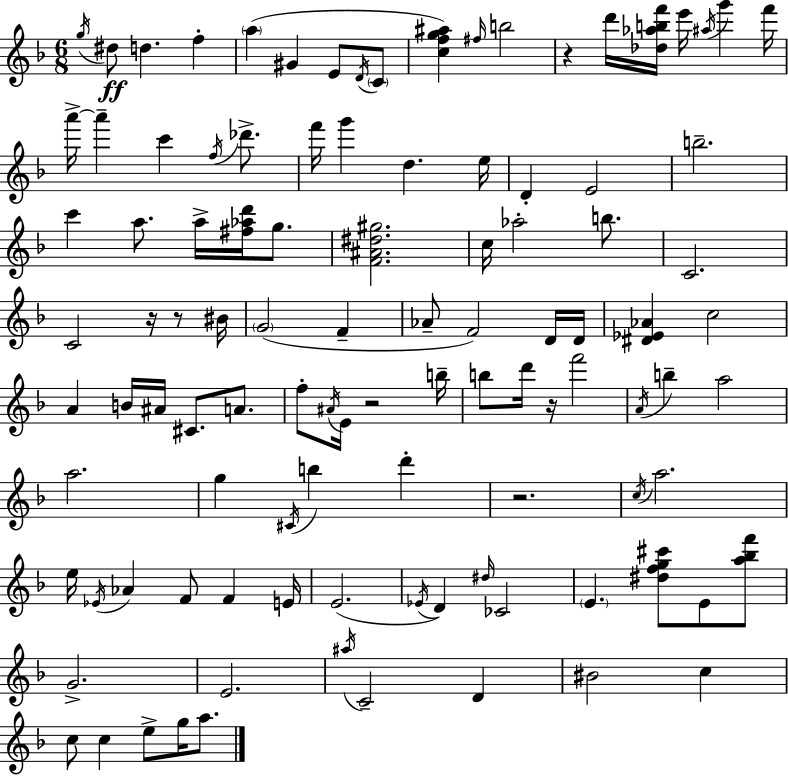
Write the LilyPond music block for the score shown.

{
  \clef treble
  \numericTimeSignature
  \time 6/8
  \key f \major
  \acciaccatura { g''16 }\ff dis''8 d''4. f''4-. | \parenthesize a''4( gis'4 e'8 \acciaccatura { d'16 } \parenthesize c'8 | <c'' f'' g'' ais''>4) \grace { fis''16 } b''2 | r4 d'''16 <des'' aes'' b'' f'''>16 e'''16 \acciaccatura { ais''16 } g'''4 f'''16 | \break a'''16->~ a'''4-- c'''4 \acciaccatura { f''16 } des'''8.-> | f'''16 g'''4 d''4. e''16 | d'4-. e'2 | b''2.-- | \break c'''4 a''8. a''16-> <fis'' aes'' d'''>16 g''8. | <f' ais' dis'' gis''>2. | c''16 aes''2-. b''8. | c'2. | \break c'2 r16 r8 bis'16 | \parenthesize g'2( f'4-- | aes'8-- f'2) d'16 d'16 | <dis' ees' aes'>4 c''2 | \break a'4 b'16 ais'16 cis'8. a'8. | f''8-. \acciaccatura { ais'16 } e'16 r2 b''16-- | b''8 d'''16 r16 f'''2 | \acciaccatura { a'16 } b''4-- a''2 | \break a''2. | g''4 \acciaccatura { cis'16 } b''4 d'''4-. | r2. | \acciaccatura { c''16 } a''2. | \break e''16 \acciaccatura { ees'16 } aes'4 f'8 f'4 e'16 | e'2.( | \acciaccatura { ees'16 } d'4) \grace { dis''16 } ces'2 | \parenthesize e'4. <dis'' f'' g'' cis'''>8 e'8 <a'' bes'' f'''>8 | \break g'2.-> | e'2. | \acciaccatura { ais''16 } c'2-- d'4 | bis'2 c''4 | \break c''8 c''4 e''8-> g''16 a''8. | \bar "|."
}